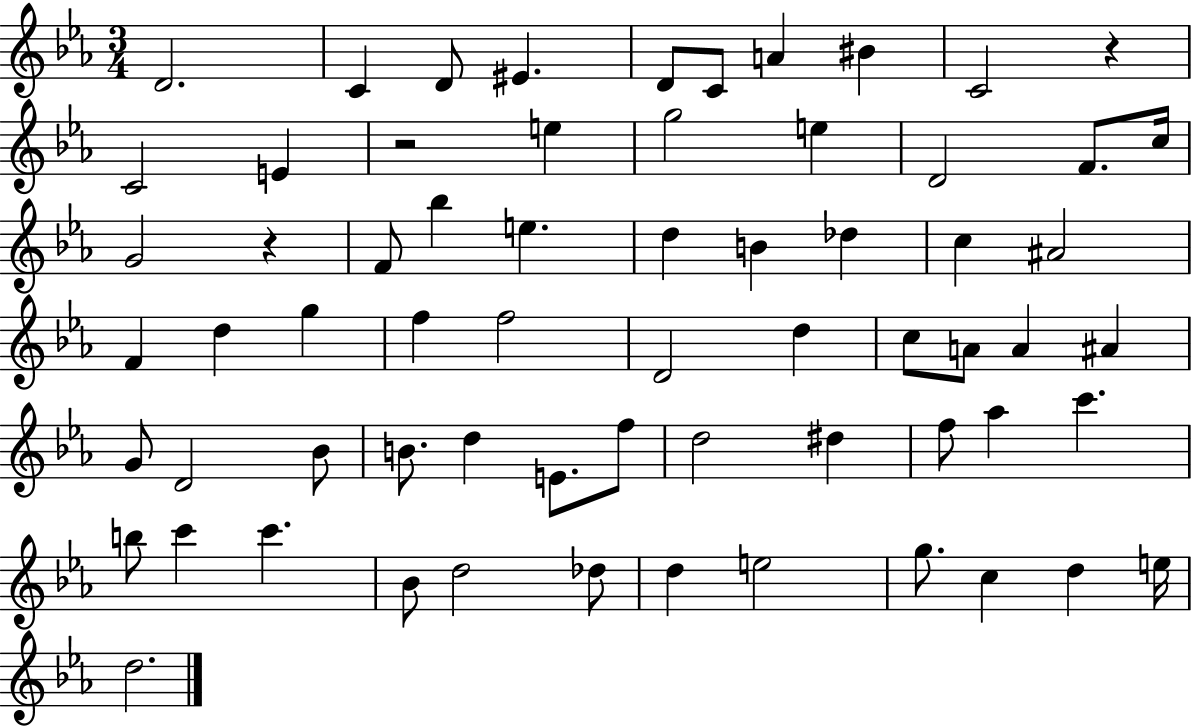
{
  \clef treble
  \numericTimeSignature
  \time 3/4
  \key ees \major
  d'2. | c'4 d'8 eis'4. | d'8 c'8 a'4 bis'4 | c'2 r4 | \break c'2 e'4 | r2 e''4 | g''2 e''4 | d'2 f'8. c''16 | \break g'2 r4 | f'8 bes''4 e''4. | d''4 b'4 des''4 | c''4 ais'2 | \break f'4 d''4 g''4 | f''4 f''2 | d'2 d''4 | c''8 a'8 a'4 ais'4 | \break g'8 d'2 bes'8 | b'8. d''4 e'8. f''8 | d''2 dis''4 | f''8 aes''4 c'''4. | \break b''8 c'''4 c'''4. | bes'8 d''2 des''8 | d''4 e''2 | g''8. c''4 d''4 e''16 | \break d''2. | \bar "|."
}